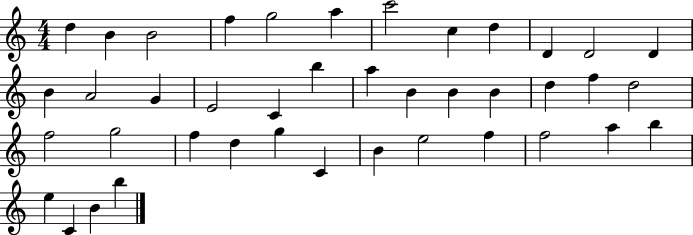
D5/q B4/q B4/h F5/q G5/h A5/q C6/h C5/q D5/q D4/q D4/h D4/q B4/q A4/h G4/q E4/h C4/q B5/q A5/q B4/q B4/q B4/q D5/q F5/q D5/h F5/h G5/h F5/q D5/q G5/q C4/q B4/q E5/h F5/q F5/h A5/q B5/q E5/q C4/q B4/q B5/q